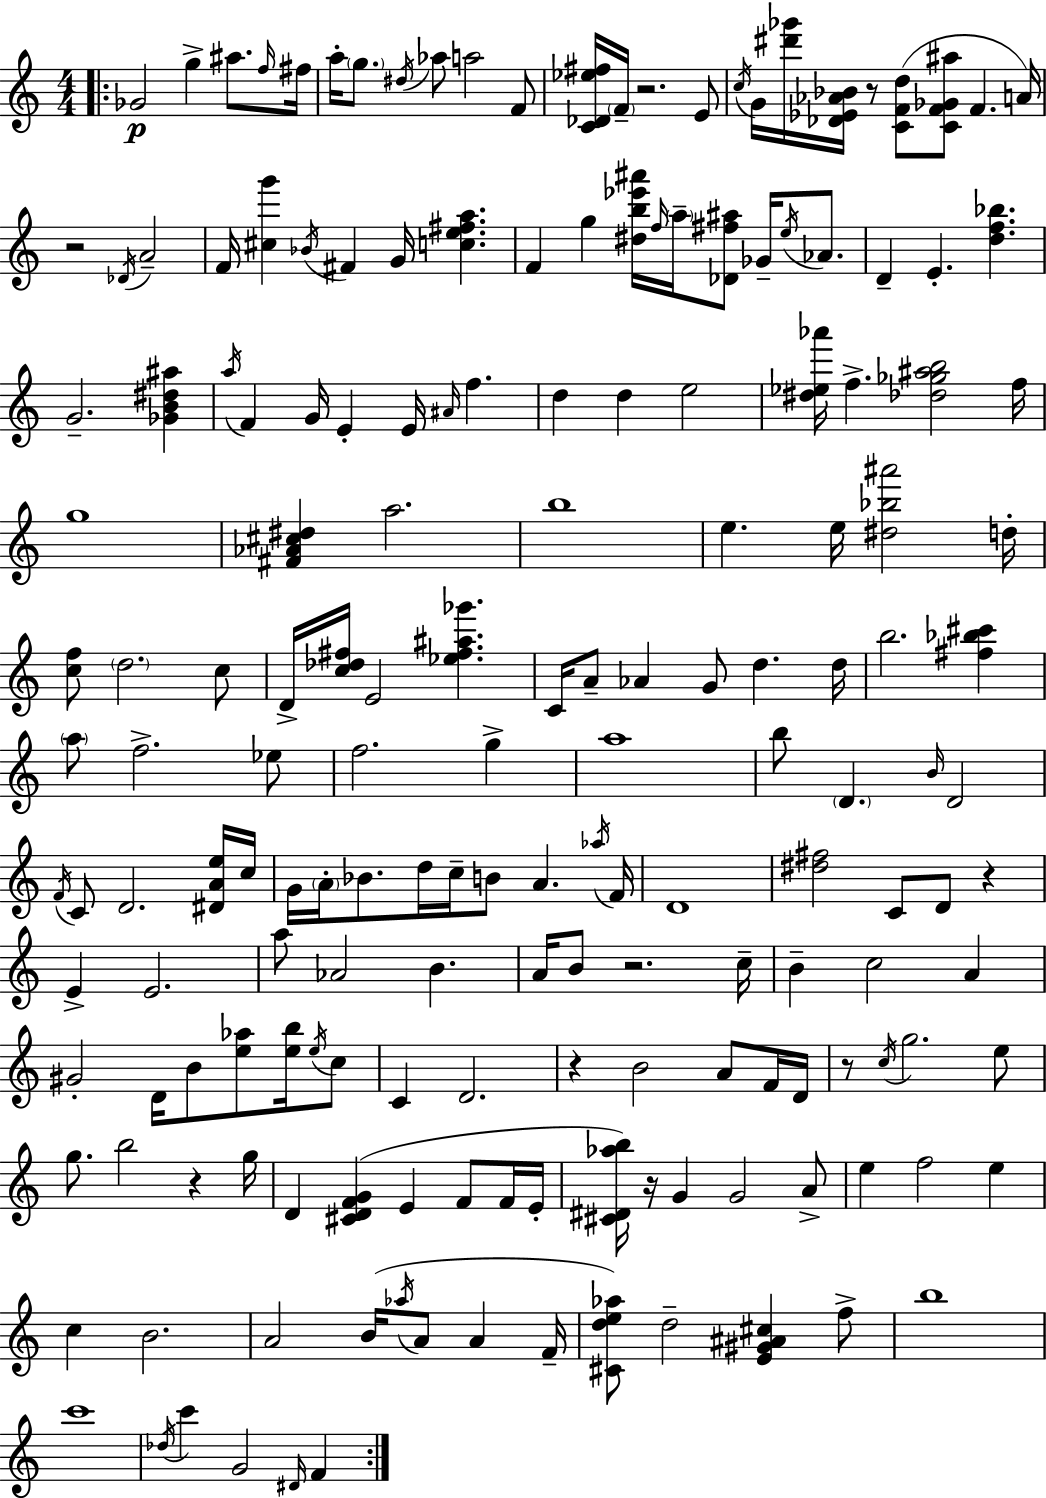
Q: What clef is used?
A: treble